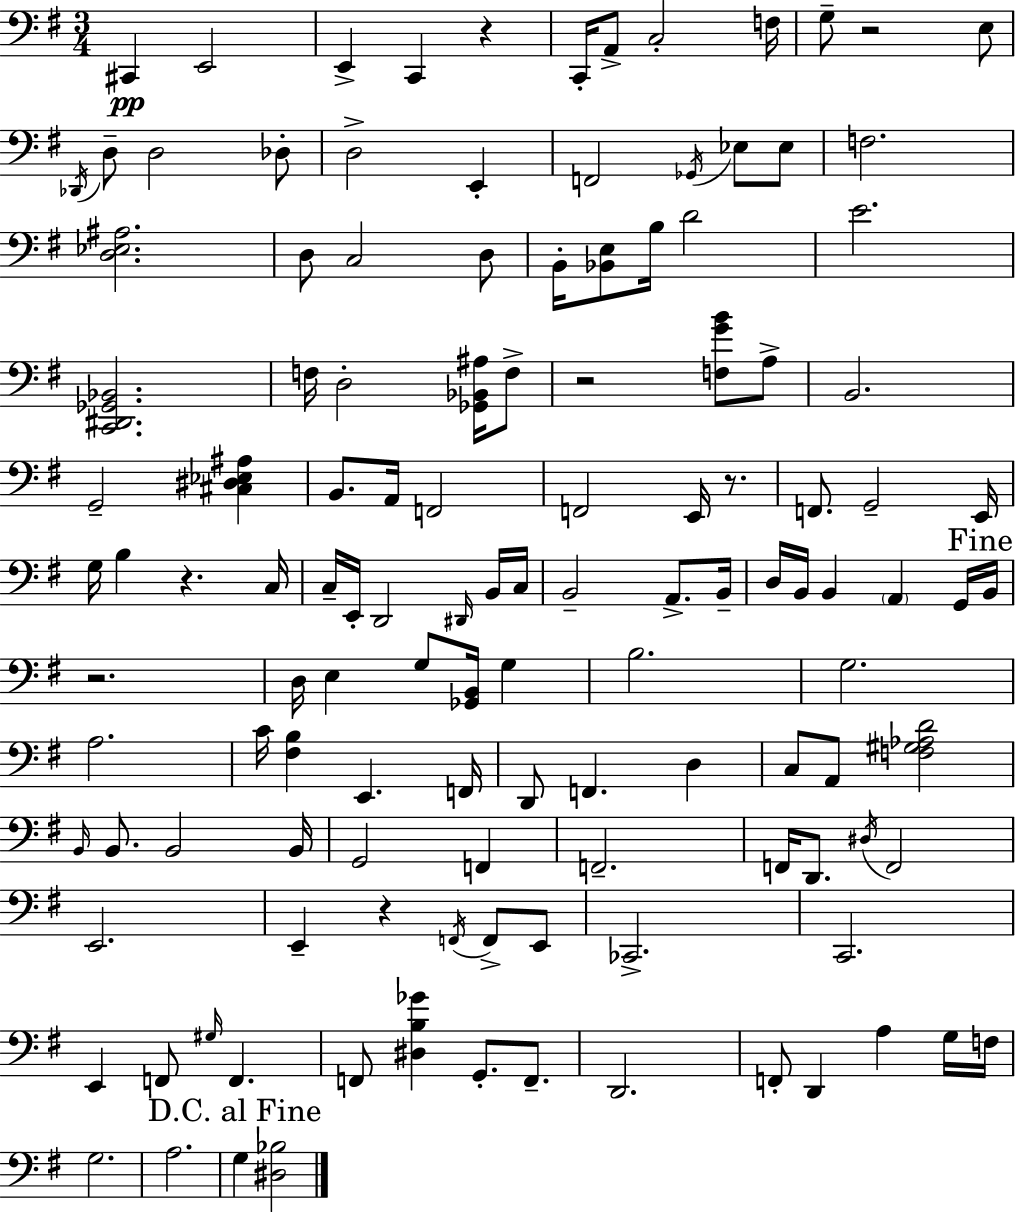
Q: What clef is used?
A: bass